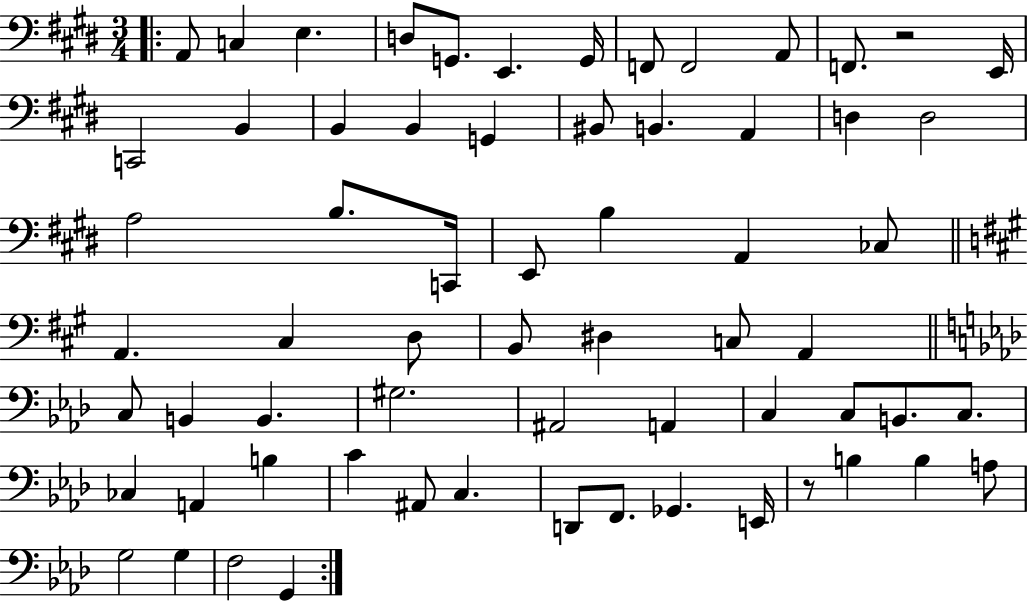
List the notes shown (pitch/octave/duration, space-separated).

A2/e C3/q E3/q. D3/e G2/e. E2/q. G2/s F2/e F2/h A2/e F2/e. R/h E2/s C2/h B2/q B2/q B2/q G2/q B#2/e B2/q. A2/q D3/q D3/h A3/h B3/e. C2/s E2/e B3/q A2/q Cb3/e A2/q. C#3/q D3/e B2/e D#3/q C3/e A2/q C3/e B2/q B2/q. G#3/h. A#2/h A2/q C3/q C3/e B2/e. C3/e. Cb3/q A2/q B3/q C4/q A#2/e C3/q. D2/e F2/e. Gb2/q. E2/s R/e B3/q B3/q A3/e G3/h G3/q F3/h G2/q